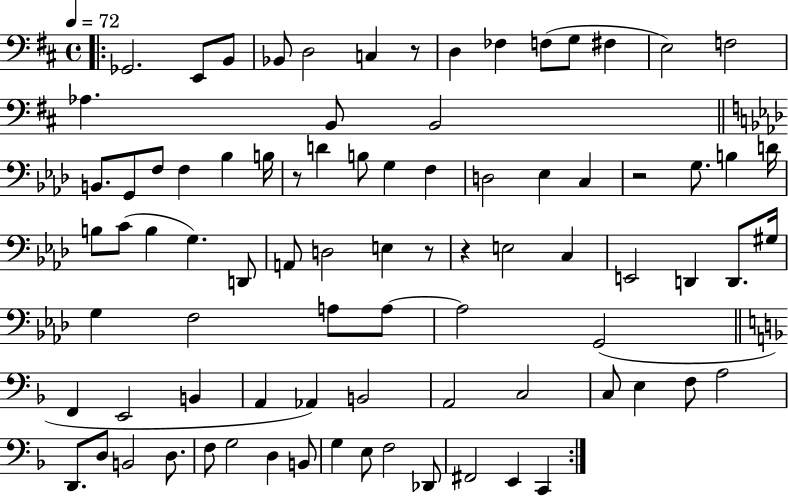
Gb2/h. E2/e B2/e Bb2/e D3/h C3/q R/e D3/q Fb3/q F3/e G3/e F#3/q E3/h F3/h Ab3/q. B2/e B2/h B2/e. G2/e F3/e F3/q Bb3/q B3/s R/e D4/q B3/e G3/q F3/q D3/h Eb3/q C3/q R/h G3/e. B3/q D4/s B3/e C4/e B3/q G3/q. D2/e A2/e D3/h E3/q R/e R/q E3/h C3/q E2/h D2/q D2/e. G#3/s G3/q F3/h A3/e A3/e A3/h G2/h F2/q E2/h B2/q A2/q Ab2/q B2/h A2/h C3/h C3/e E3/q F3/e A3/h D2/e. D3/e B2/h D3/e. F3/e G3/h D3/q B2/e G3/q E3/e F3/h Db2/e F#2/h E2/q C2/q